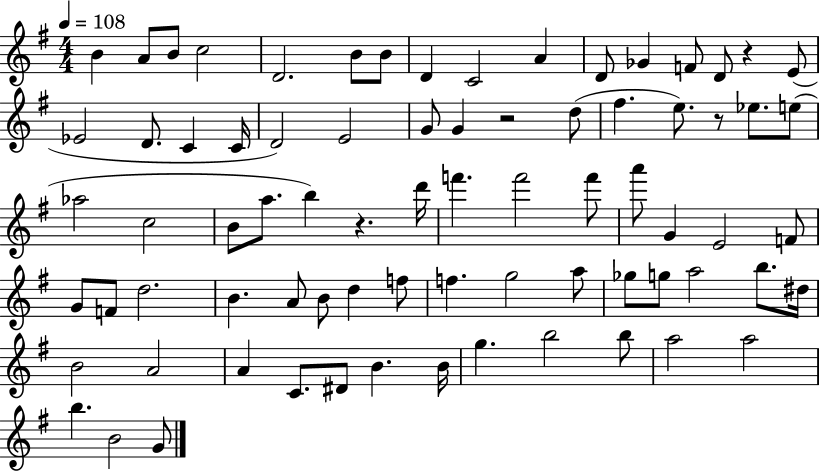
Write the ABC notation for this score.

X:1
T:
M:4/4
L:1/8
Q:1/4=108
K:G
B2 A B c4 | D6 B B | D2 C4 A2 | D _G2 =F D z2 (E |
_E4 D3/2 C2 C/2 | D4) E4 | G G2 z4 (d | f3 e3/2) z _e3/2 (=e |
_a4 c4 | B a3/2 b2) z3 d'/2 | =f'3 =f'4 =f' | a' G2 E4 =F |
G =F d6 | B3 A B d2 =f | =f3 g4 a | _g =g a4 b3/2 ^d/2 |
B4 A4 | A2 C3/2 ^D B3 B/2 | g3 b4 b | a4 a4 |
b3 B4 G |]